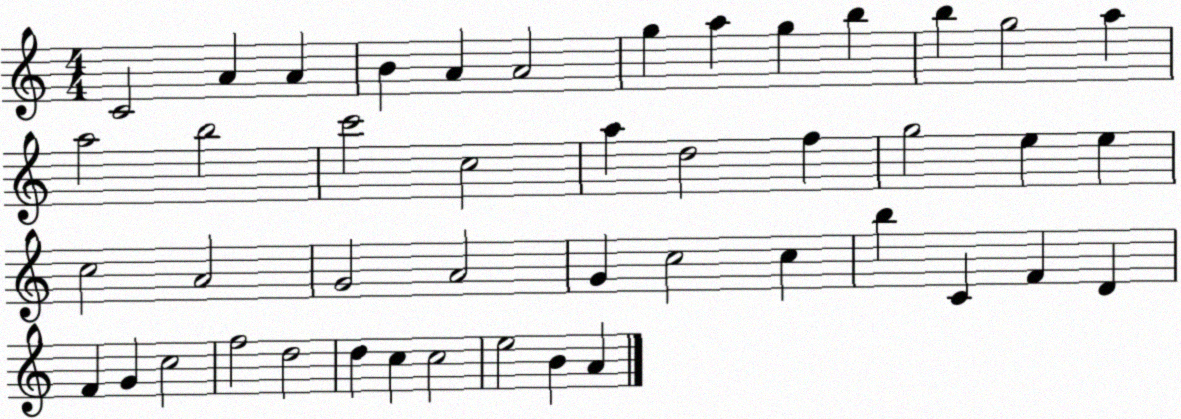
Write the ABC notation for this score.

X:1
T:
M:4/4
L:1/8
K:C
C4 A2 A2 | B2 A2 A4 | g2 a2 g2 b2 | b2 g4 a2 |
a4 b4 | c'4 c4 | a2 d4 f2 | g4 e2 e2 |
c4 A4 | G4 A4 | G2 c4 c2 | b2 C2 F2 D2 |
F2 G2 c4 | f4 d4 | d2 c2 c4 | e4 B2 A2 |]